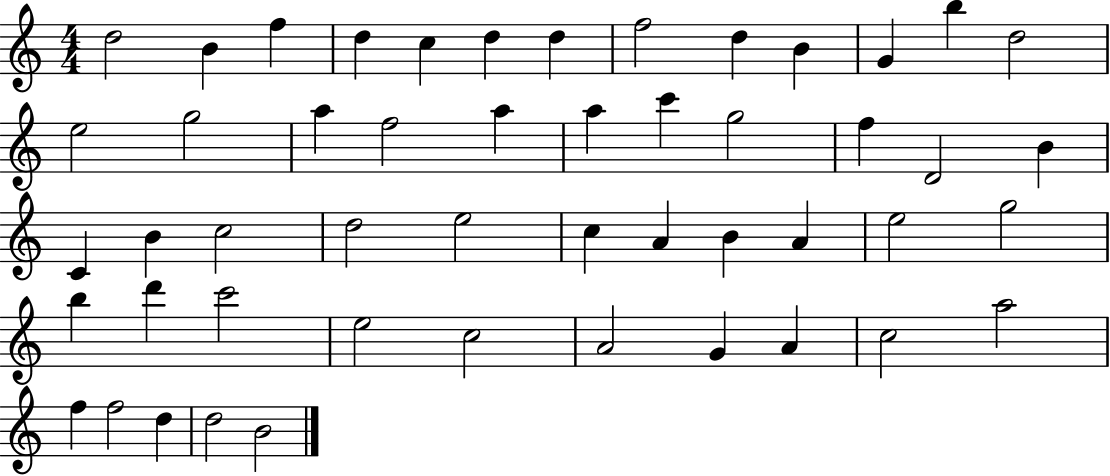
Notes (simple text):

D5/h B4/q F5/q D5/q C5/q D5/q D5/q F5/h D5/q B4/q G4/q B5/q D5/h E5/h G5/h A5/q F5/h A5/q A5/q C6/q G5/h F5/q D4/h B4/q C4/q B4/q C5/h D5/h E5/h C5/q A4/q B4/q A4/q E5/h G5/h B5/q D6/q C6/h E5/h C5/h A4/h G4/q A4/q C5/h A5/h F5/q F5/h D5/q D5/h B4/h